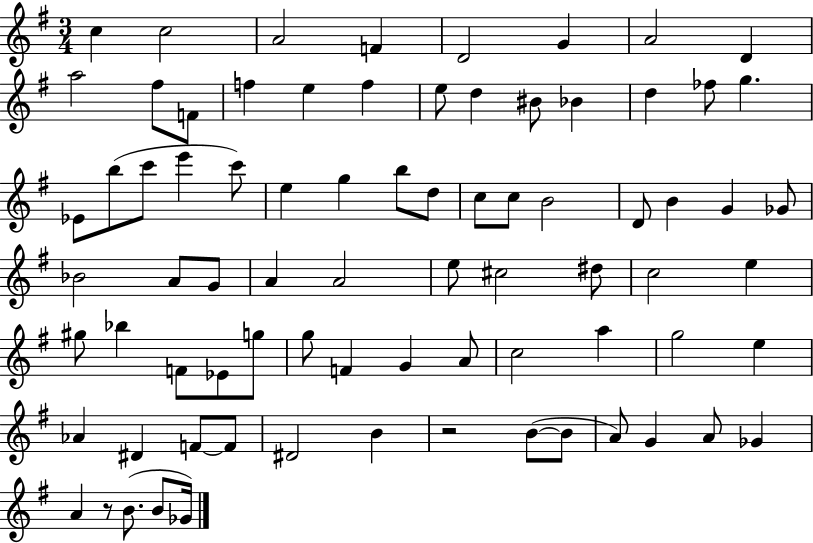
{
  \clef treble
  \numericTimeSignature
  \time 3/4
  \key g \major
  c''4 c''2 | a'2 f'4 | d'2 g'4 | a'2 d'4 | \break a''2 fis''8 f'8 | f''4 e''4 f''4 | e''8 d''4 bis'8 bes'4 | d''4 fes''8 g''4. | \break ees'8 b''8( c'''8 e'''4 c'''8) | e''4 g''4 b''8 d''8 | c''8 c''8 b'2 | d'8 b'4 g'4 ges'8 | \break bes'2 a'8 g'8 | a'4 a'2 | e''8 cis''2 dis''8 | c''2 e''4 | \break gis''8 bes''4 f'8 ees'8 g''8 | g''8 f'4 g'4 a'8 | c''2 a''4 | g''2 e''4 | \break aes'4 dis'4 f'8~ f'8 | dis'2 b'4 | r2 b'8~( b'8 | a'8) g'4 a'8 ges'4 | \break a'4 r8 b'8.( b'8 ges'16) | \bar "|."
}